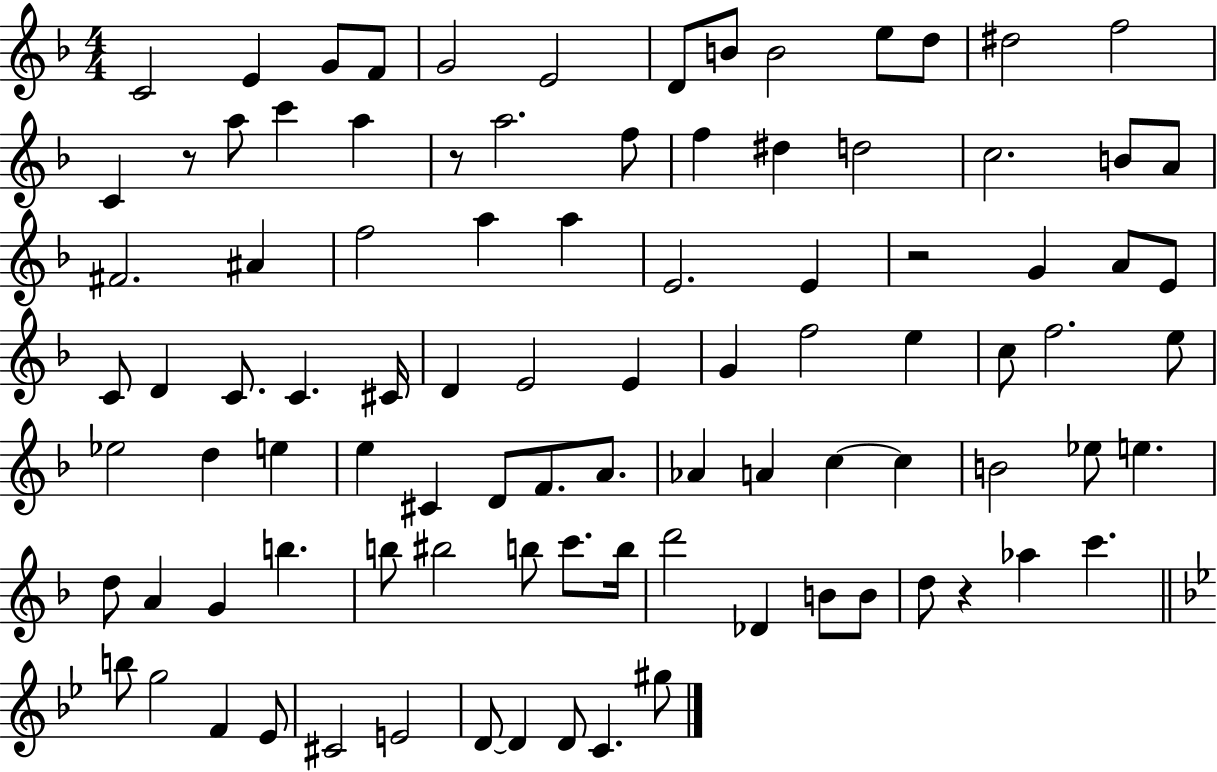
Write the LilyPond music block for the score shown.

{
  \clef treble
  \numericTimeSignature
  \time 4/4
  \key f \major
  c'2 e'4 g'8 f'8 | g'2 e'2 | d'8 b'8 b'2 e''8 d''8 | dis''2 f''2 | \break c'4 r8 a''8 c'''4 a''4 | r8 a''2. f''8 | f''4 dis''4 d''2 | c''2. b'8 a'8 | \break fis'2. ais'4 | f''2 a''4 a''4 | e'2. e'4 | r2 g'4 a'8 e'8 | \break c'8 d'4 c'8. c'4. cis'16 | d'4 e'2 e'4 | g'4 f''2 e''4 | c''8 f''2. e''8 | \break ees''2 d''4 e''4 | e''4 cis'4 d'8 f'8. a'8. | aes'4 a'4 c''4~ c''4 | b'2 ees''8 e''4. | \break d''8 a'4 g'4 b''4. | b''8 bis''2 b''8 c'''8. b''16 | d'''2 des'4 b'8 b'8 | d''8 r4 aes''4 c'''4. | \break \bar "||" \break \key g \minor b''8 g''2 f'4 ees'8 | cis'2 e'2 | d'8~ d'4 d'8 c'4. gis''8 | \bar "|."
}